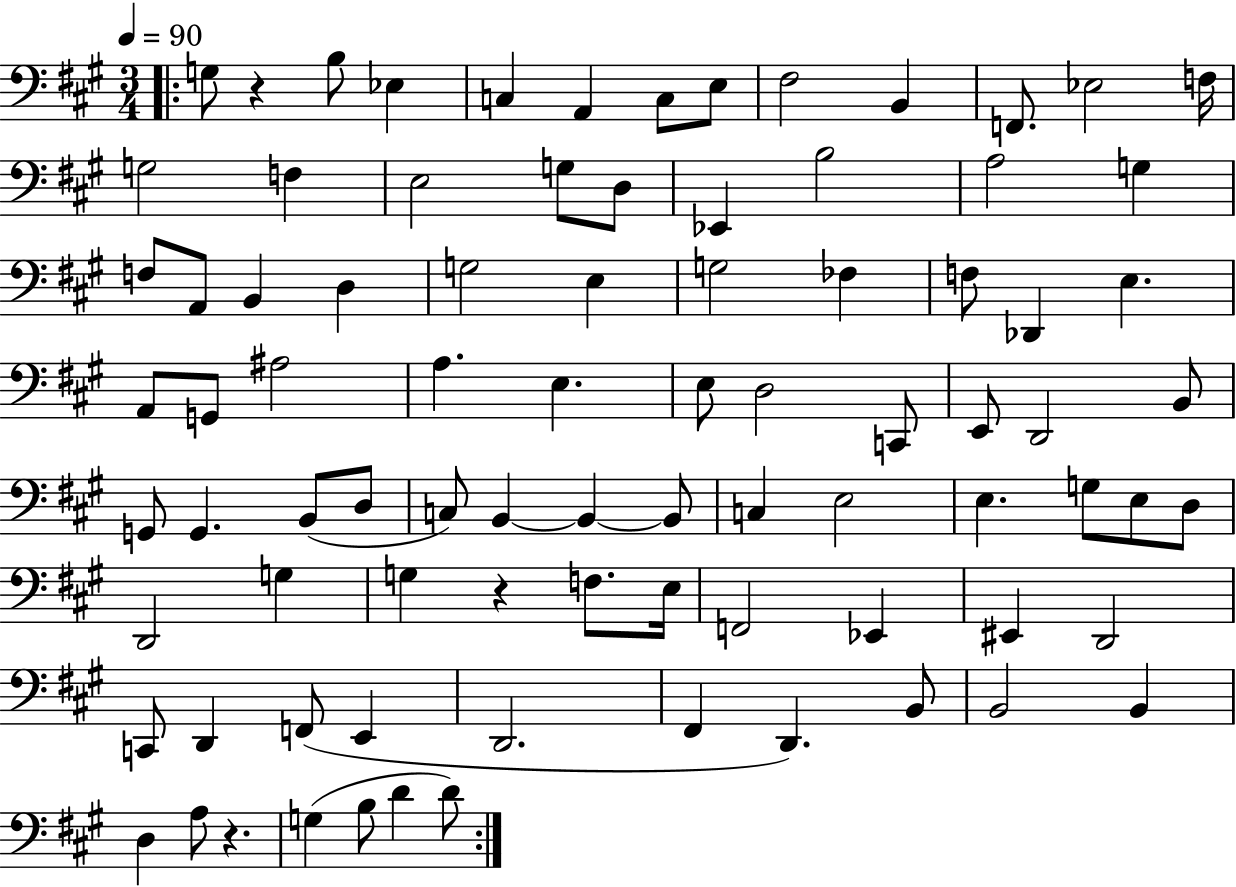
X:1
T:
M:3/4
L:1/8
Q:1/4=90
K:A clef=bass
|: =G, z2 B, _E,2 | =C,2 A,,2 =C, E, | F,4 B,,2 | =F,,3/2 _E,4 =F,/2 |
=G,4 =F,2 | E,4 =G, D, | _E,,2 B,4 | A,4 =G,2 |
=F, A,, B,,2 D,2 | =G,4 E,2 | =G,4 _F,2 | =F, _D,,2 E,3 |
A,, =G,, ^A,4 | A,3 E,3 | E, D,4 =C,, | E,, D,,4 B,, |
=G,, =G,,3 (B,, D, | =C,) B,,2- B,,2- B,, | =C,2 E,4 | E,3 =G, E, D, |
D,,4 =G,2 | =G,2 z2 =F,3/2 E,/2 | =F,,4 _E,,2 | ^E,,2 D,,4 |
=C,, D,,2 (=F,, E,,2 | D,,6 | F,,2 D,,3) B,, | B,,4 B,,2 |
D,2 A, z3 | (=G,2 B, D2 D) :|